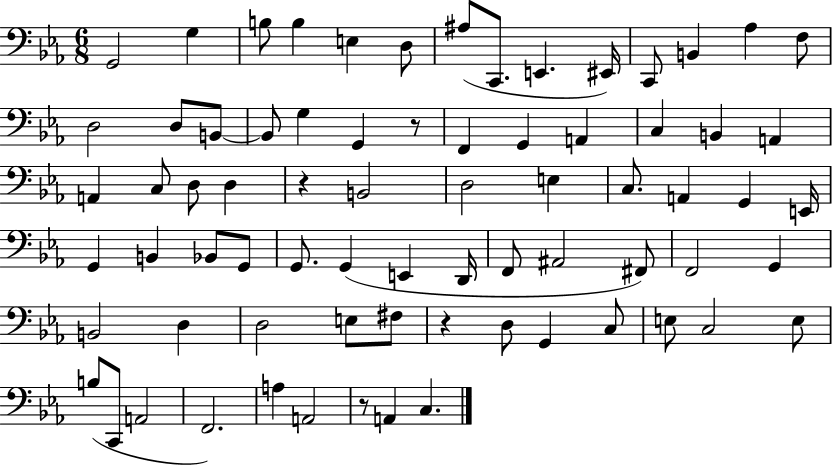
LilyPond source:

{
  \clef bass
  \numericTimeSignature
  \time 6/8
  \key ees \major
  g,2 g4 | b8 b4 e4 d8 | ais8( c,8. e,4. eis,16) | c,8 b,4 aes4 f8 | \break d2 d8 b,8~ | b,8 g4 g,4 r8 | f,4 g,4 a,4 | c4 b,4 a,4 | \break a,4 c8 d8 d4 | r4 b,2 | d2 e4 | c8. a,4 g,4 e,16 | \break g,4 b,4 bes,8 g,8 | g,8. g,4( e,4 d,16 | f,8 ais,2 fis,8) | f,2 g,4 | \break b,2 d4 | d2 e8 fis8 | r4 d8 g,4 c8 | e8 c2 e8 | \break b8( c,8 a,2 | f,2.) | a4 a,2 | r8 a,4 c4. | \break \bar "|."
}